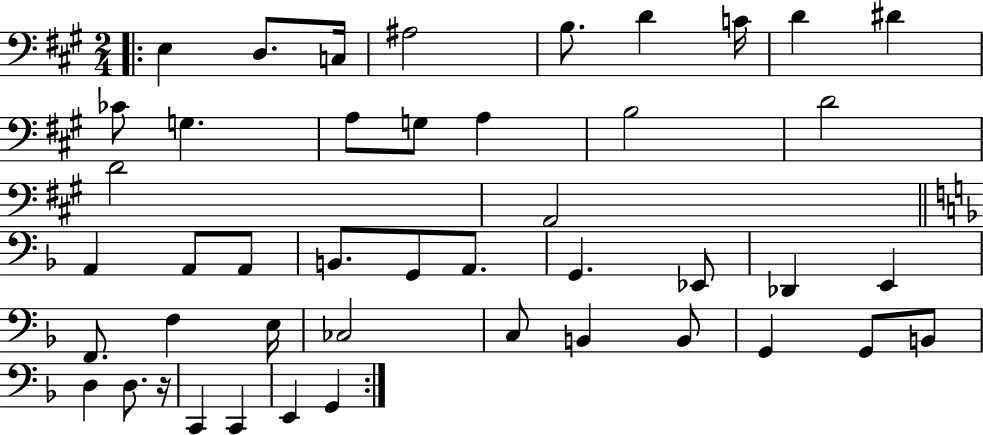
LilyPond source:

{
  \clef bass
  \numericTimeSignature
  \time 2/4
  \key a \major
  \repeat volta 2 { \bar ".|:" e4 d8. c16 | ais2 | b8. d'4 c'16 | d'4 dis'4 | \break ces'8 g4. | a8 g8 a4 | b2 | d'2 | \break d'2 | a,2 | \bar "||" \break \key d \minor a,4 a,8 a,8 | b,8. g,8 a,8. | g,4. ees,8 | des,4 e,4 | \break f,8. f4 e16 | ces2 | c8 b,4 b,8 | g,4 g,8 b,8 | \break d4 d8. r16 | c,4 c,4 | e,4 g,4 | }
}